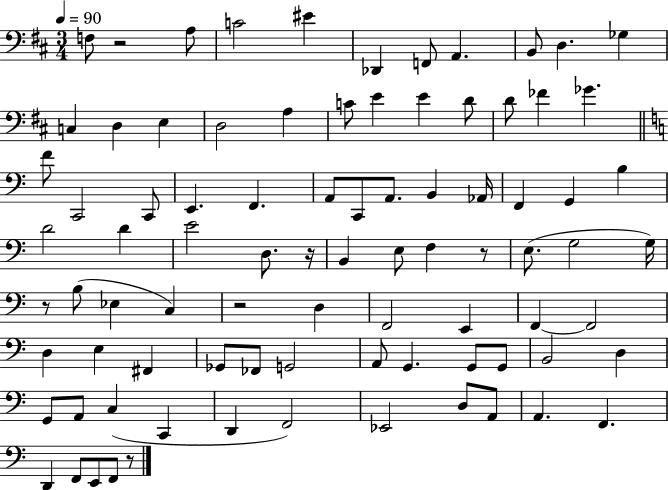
{
  \clef bass
  \numericTimeSignature
  \time 3/4
  \key d \major
  \tempo 4 = 90
  f8 r2 a8 | c'2 eis'4 | des,4 f,8 a,4. | b,8 d4. ges4 | \break c4 d4 e4 | d2 a4 | c'8 e'4 e'4 d'8 | d'8 fes'4 ges'4. | \break \bar "||" \break \key a \minor f'8 c,2 c,8 | e,4. f,4. | a,8 c,8 a,8. b,4 aes,16 | f,4 g,4 b4 | \break d'2 d'4 | e'2 d8. r16 | b,4 e8 f4 r8 | e8.( g2 g16) | \break r8 b8( ees4 c4) | r2 d4 | f,2 e,4 | f,4~ f,2 | \break d4 e4 fis,4 | ges,8 fes,8 g,2 | a,8 g,4. g,8 g,8 | b,2 d4 | \break g,8 a,8 c4( c,4 | d,4 f,2) | ees,2 d8 a,8 | a,4. f,4. | \break d,4 f,8 e,8 f,8 r8 | \bar "|."
}